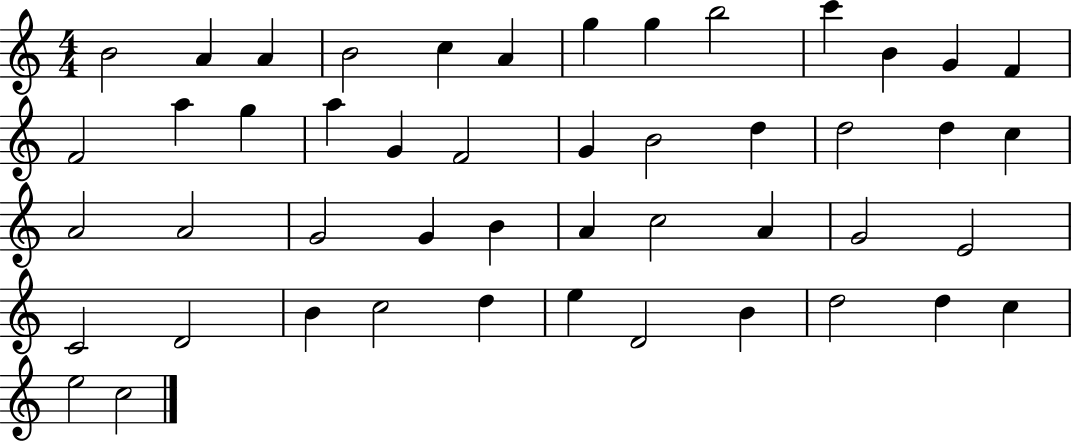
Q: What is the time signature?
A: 4/4